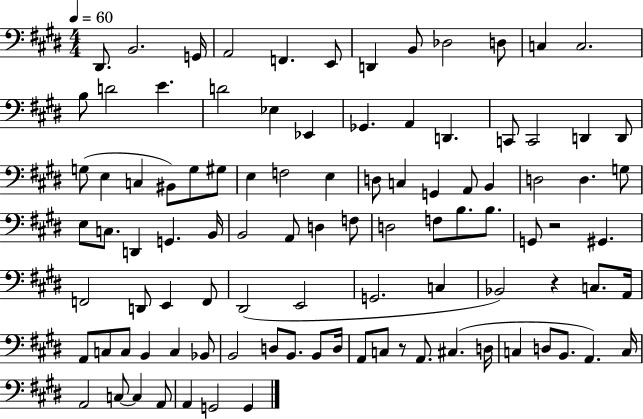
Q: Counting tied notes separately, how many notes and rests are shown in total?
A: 99